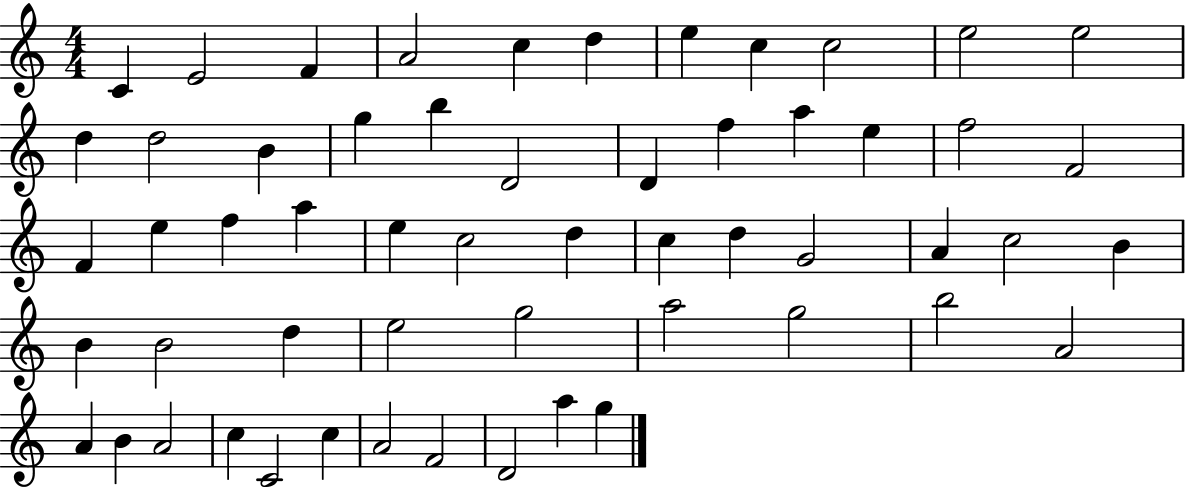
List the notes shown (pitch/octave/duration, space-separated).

C4/q E4/h F4/q A4/h C5/q D5/q E5/q C5/q C5/h E5/h E5/h D5/q D5/h B4/q G5/q B5/q D4/h D4/q F5/q A5/q E5/q F5/h F4/h F4/q E5/q F5/q A5/q E5/q C5/h D5/q C5/q D5/q G4/h A4/q C5/h B4/q B4/q B4/h D5/q E5/h G5/h A5/h G5/h B5/h A4/h A4/q B4/q A4/h C5/q C4/h C5/q A4/h F4/h D4/h A5/q G5/q